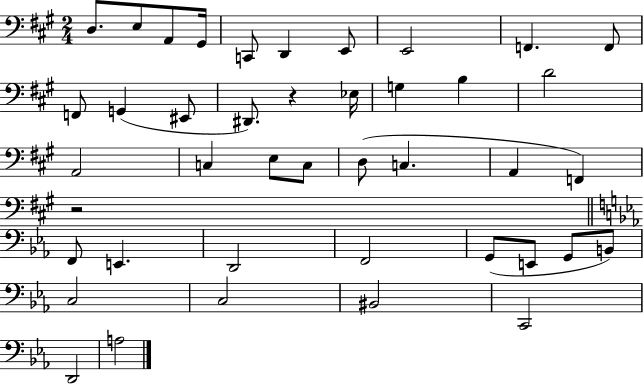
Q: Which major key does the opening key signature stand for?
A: A major